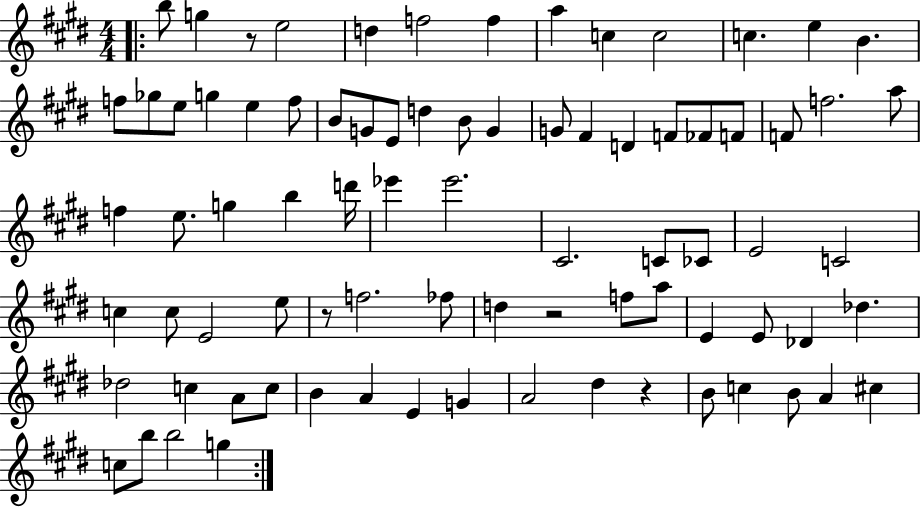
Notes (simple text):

B5/e G5/q R/e E5/h D5/q F5/h F5/q A5/q C5/q C5/h C5/q. E5/q B4/q. F5/e Gb5/e E5/e G5/q E5/q F5/e B4/e G4/e E4/e D5/q B4/e G4/q G4/e F#4/q D4/q F4/e Fb4/e F4/e F4/e F5/h. A5/e F5/q E5/e. G5/q B5/q D6/s Eb6/q Eb6/h. C#4/h. C4/e Cb4/e E4/h C4/h C5/q C5/e E4/h E5/e R/e F5/h. Fb5/e D5/q R/h F5/e A5/e E4/q E4/e Db4/q Db5/q. Db5/h C5/q A4/e C5/e B4/q A4/q E4/q G4/q A4/h D#5/q R/q B4/e C5/q B4/e A4/q C#5/q C5/e B5/e B5/h G5/q